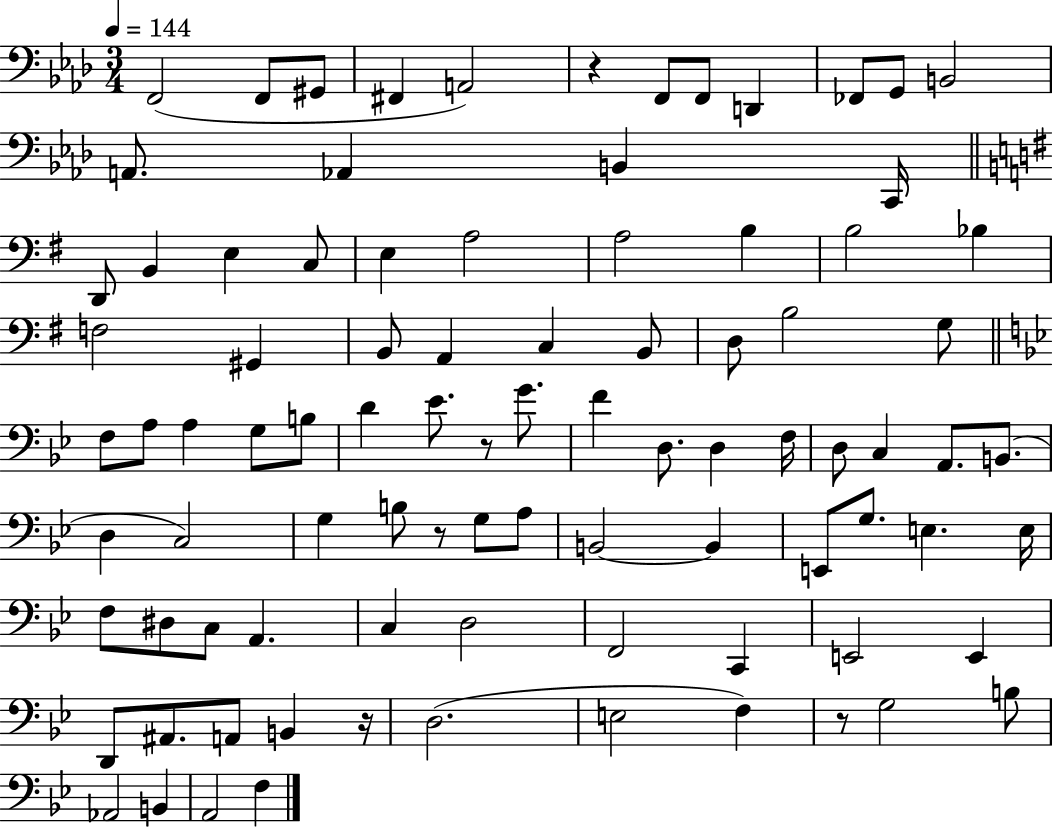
F2/h F2/e G#2/e F#2/q A2/h R/q F2/e F2/e D2/q Fb2/e G2/e B2/h A2/e. Ab2/q B2/q C2/s D2/e B2/q E3/q C3/e E3/q A3/h A3/h B3/q B3/h Bb3/q F3/h G#2/q B2/e A2/q C3/q B2/e D3/e B3/h G3/e F3/e A3/e A3/q G3/e B3/e D4/q Eb4/e. R/e G4/e. F4/q D3/e. D3/q F3/s D3/e C3/q A2/e. B2/e. D3/q C3/h G3/q B3/e R/e G3/e A3/e B2/h B2/q E2/e G3/e. E3/q. E3/s F3/e D#3/e C3/e A2/q. C3/q D3/h F2/h C2/q E2/h E2/q D2/e A#2/e. A2/e B2/q R/s D3/h. E3/h F3/q R/e G3/h B3/e Ab2/h B2/q A2/h F3/q